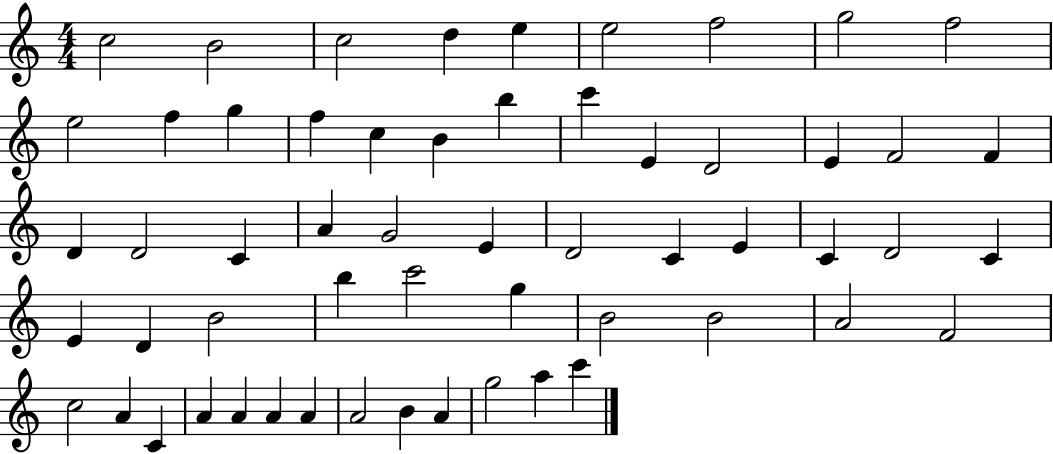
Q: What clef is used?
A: treble